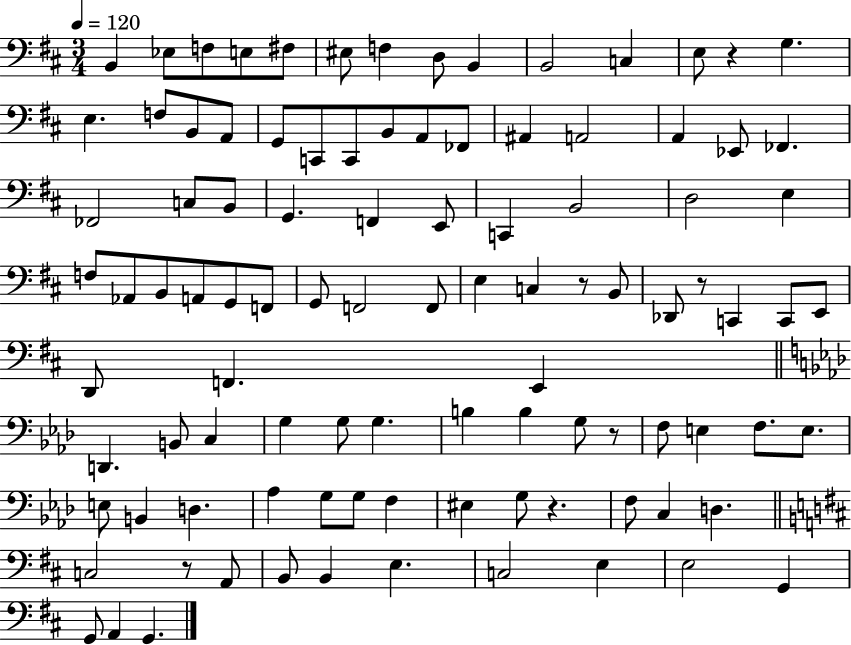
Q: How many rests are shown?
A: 6